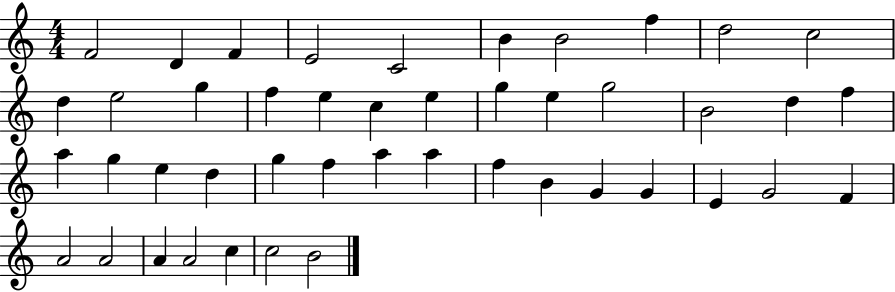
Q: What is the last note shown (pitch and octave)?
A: B4